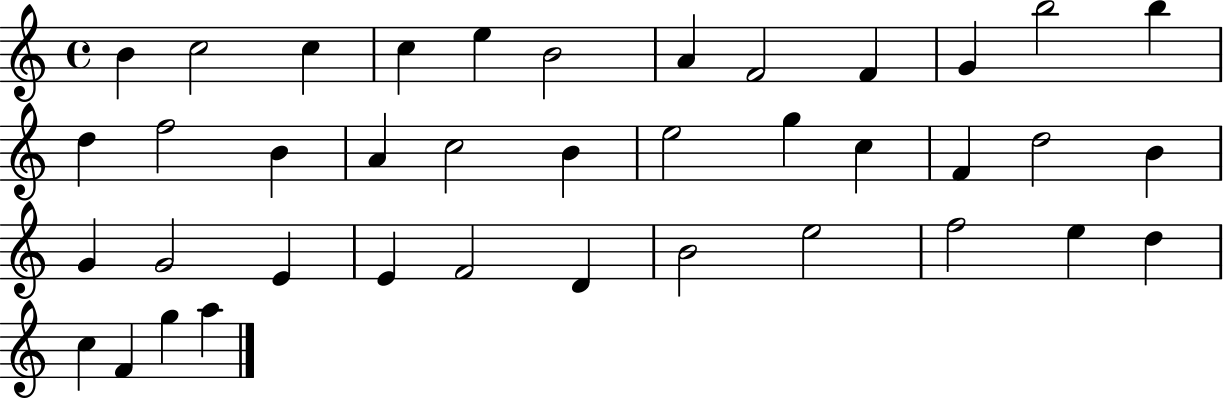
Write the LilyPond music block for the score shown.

{
  \clef treble
  \time 4/4
  \defaultTimeSignature
  \key c \major
  b'4 c''2 c''4 | c''4 e''4 b'2 | a'4 f'2 f'4 | g'4 b''2 b''4 | \break d''4 f''2 b'4 | a'4 c''2 b'4 | e''2 g''4 c''4 | f'4 d''2 b'4 | \break g'4 g'2 e'4 | e'4 f'2 d'4 | b'2 e''2 | f''2 e''4 d''4 | \break c''4 f'4 g''4 a''4 | \bar "|."
}